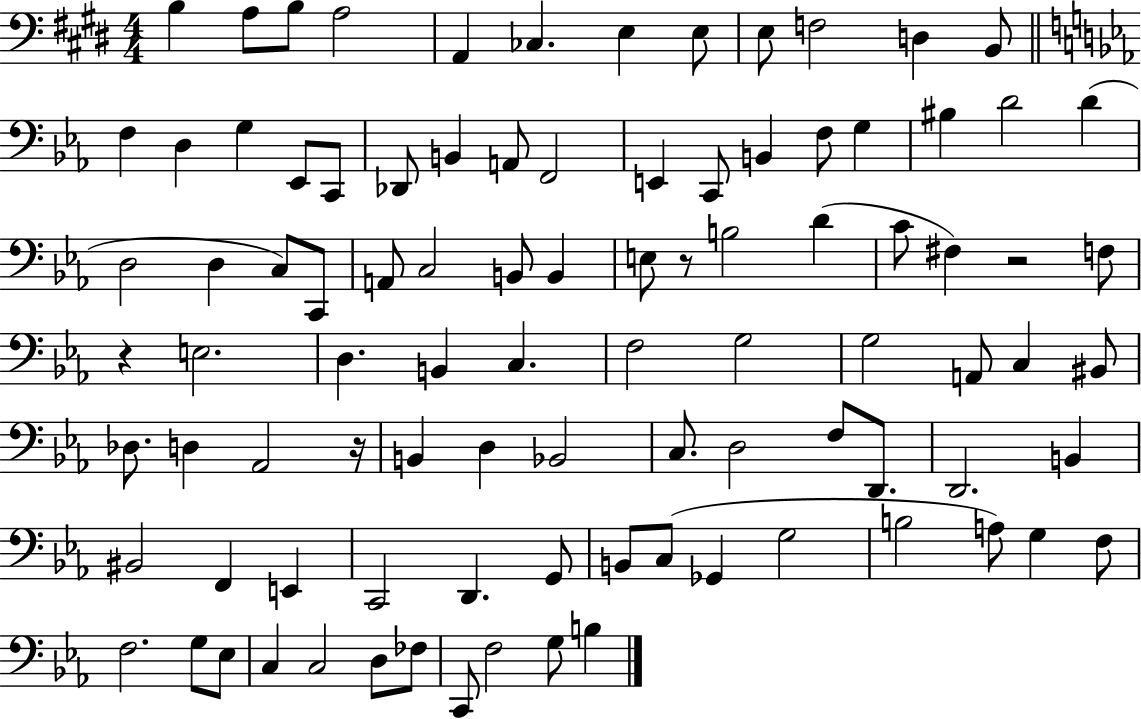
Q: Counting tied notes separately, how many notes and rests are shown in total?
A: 94